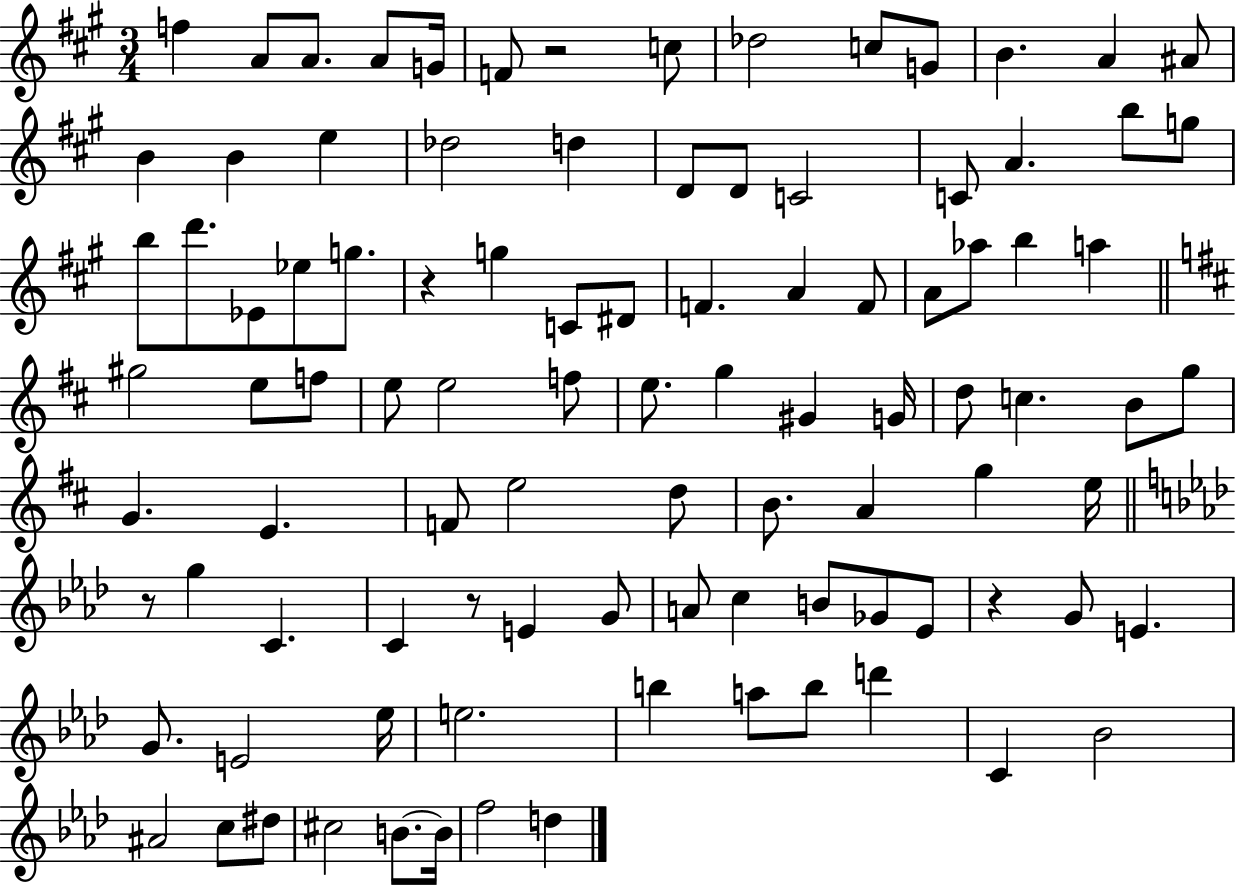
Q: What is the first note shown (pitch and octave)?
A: F5